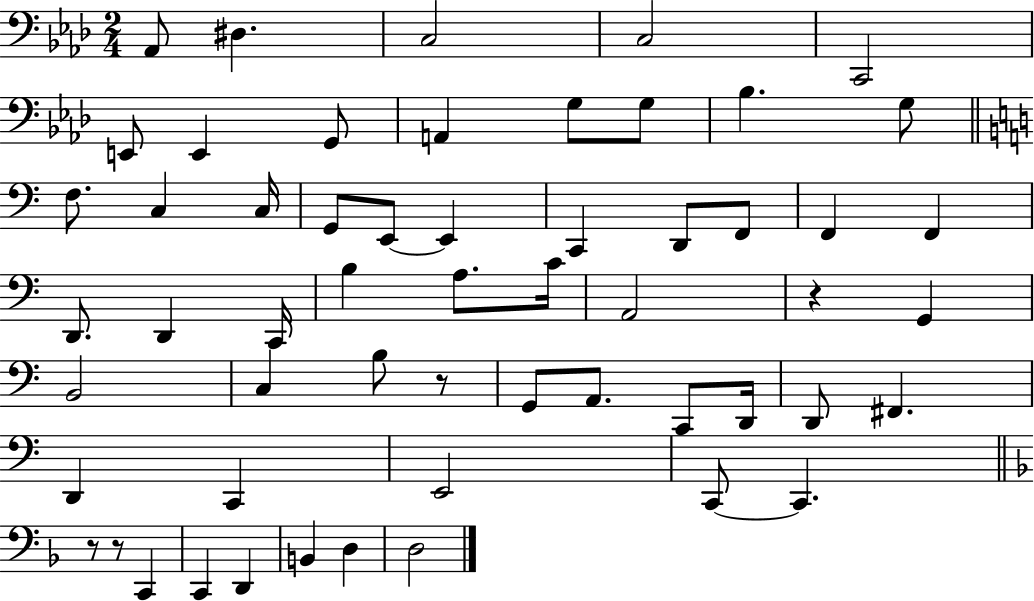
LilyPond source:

{
  \clef bass
  \numericTimeSignature
  \time 2/4
  \key aes \major
  aes,8 dis4. | c2 | c2 | c,2 | \break e,8 e,4 g,8 | a,4 g8 g8 | bes4. g8 | \bar "||" \break \key c \major f8. c4 c16 | g,8 e,8~ e,4 | c,4 d,8 f,8 | f,4 f,4 | \break d,8. d,4 c,16 | b4 a8. c'16 | a,2 | r4 g,4 | \break b,2 | c4 b8 r8 | g,8 a,8. c,8 d,16 | d,8 fis,4. | \break d,4 c,4 | e,2 | c,8~ c,4. | \bar "||" \break \key f \major r8 r8 c,4 | c,4 d,4 | b,4 d4 | d2 | \break \bar "|."
}